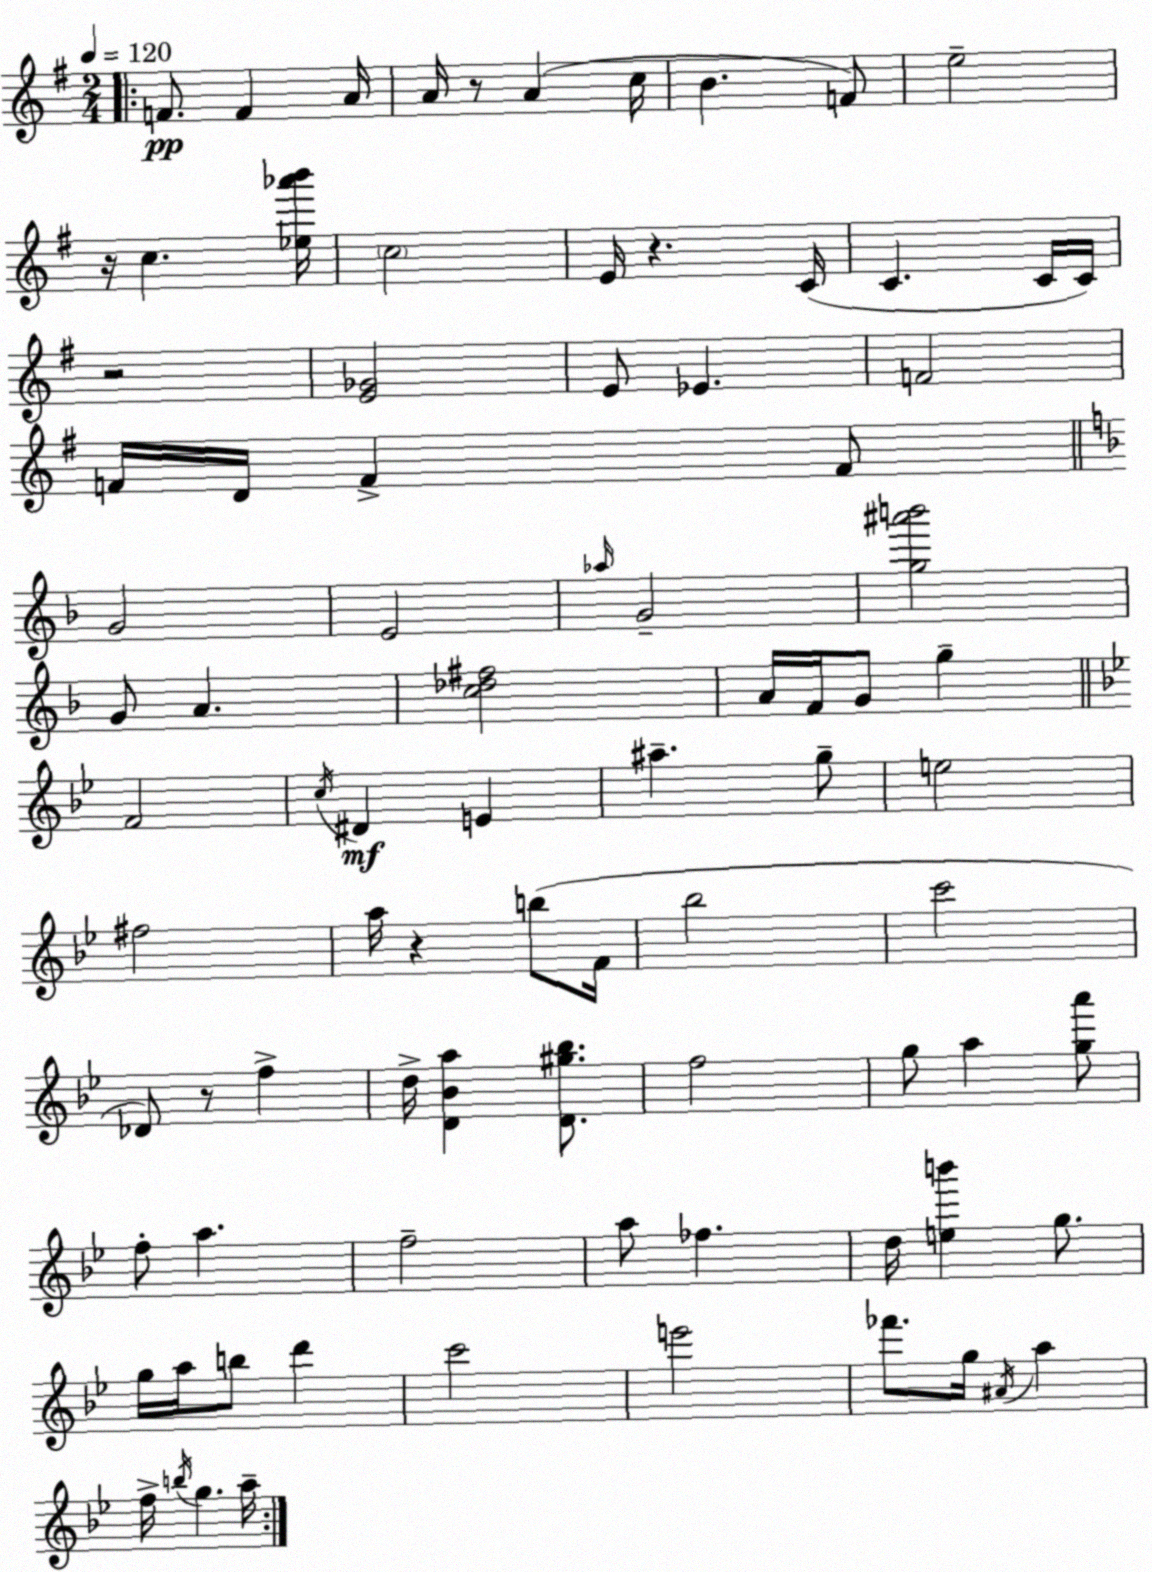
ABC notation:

X:1
T:
M:2/4
L:1/8
Q:1/4=120
K:Em
|: !pp!=F3/2 =F2 A/2 | A/2 z (A2 c/2 | B3 =F) | !tenuto!e4 |
z/2 c3 [_e_a'b']/2 | c4 | E/2 z3 (C/2 | C3 C/2 C/2) |
z4 | [E_G]4 | E _E3 | =F4 |
=F/2 D/2 !accent!=F2 =F ||
K:F
G4 | E4 | {_a/2} !tenuto!G4 | [g^a'=b']4 |
G A3 | [c_d^f]4 | A/2 F/2 G !tenuto!g2 ||
K:Gm
F4 | {/c/2} !mf!^D2 =E2 | !tenuto!^a3 !tenuto!g | =e4 |
^f4 | a/2 z2 (=b F/2 | b4 | c'4 |
_D) z !accent!f2 | !accent!d/2 [DBa]2 [D^gb]3/2 | f4 | g a2 [ga'] |
.f a3 | !tenuto!f4 | a _f3 | d/2 [=e=b']2 g3/2 |
g/2 a/2 =b d'2 | c'4 | =e'4 | _f'3/2 g/2 {/^A/2} =a2 |
!accent!f/2 {/=b/2} g3 !tenuto!a/2 :|